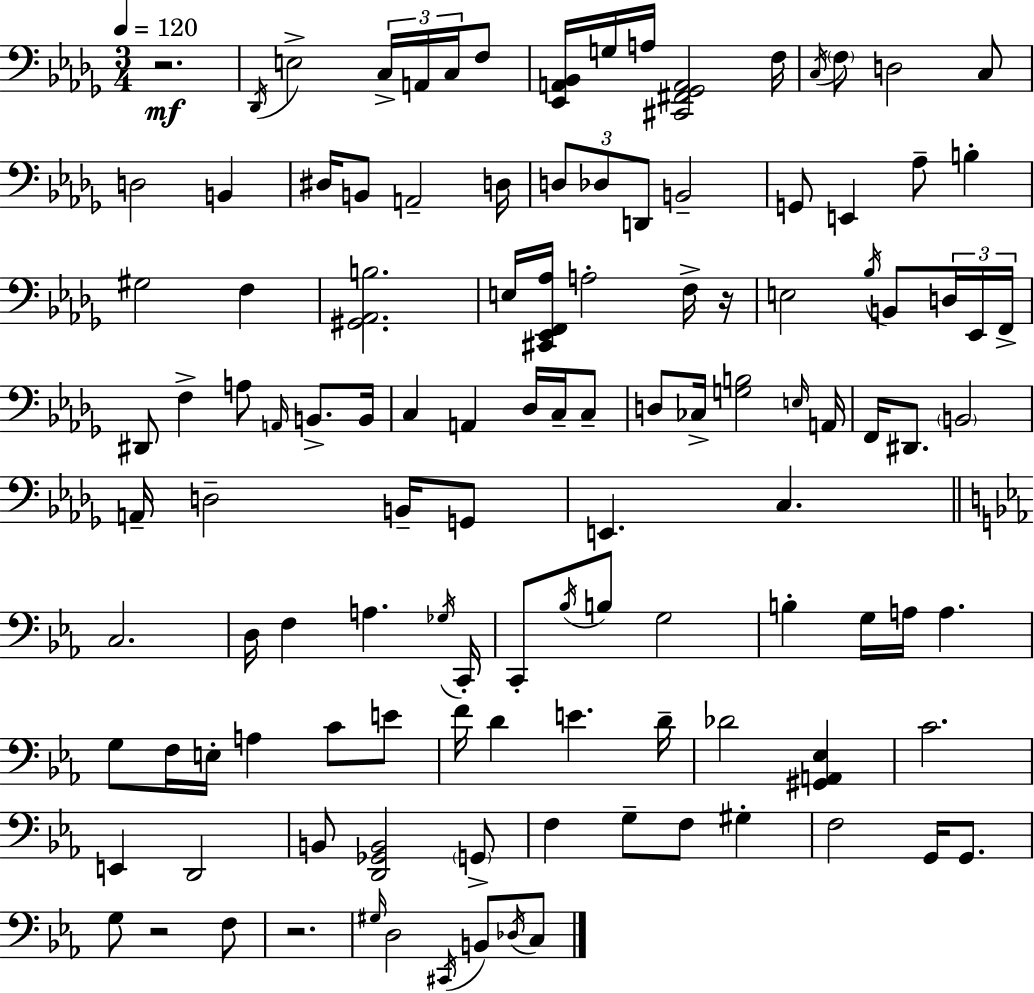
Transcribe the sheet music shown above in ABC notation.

X:1
T:
M:3/4
L:1/8
Q:1/4=120
K:Bbm clef=bass
!mf!z6 | {/D,,/2} !accent!=E,4 (3!accent!C,/2 =A,,/2 C,/2 F, | [E,,=A,,B,,]/2 =G,/2 =A,/2 [^C,,^F,,_G,,=A,,]4 =F,/2 | {/C,/2} F, =D,4 C, |
=D,4 =B,,2 | ^D,/2 =B,, !tenuto!=A,,4 =D,/2 | (3=D, _D, =D,, !tenuto!=B,,4 | =G,, =E,,2 !tenuto!A, .=B,2 |
^G,4 F,2 | [^G,,A,,=B,]6 | =E,/2 [^C,,_E,,F,,A,]/2 .=A,4 !accent!F,/2 z/2 | =E,4 {/B,/2} =B,, (3=D,/2 _E,,/2 !accent!F,,/2 |
^D,, !accent!F,2 =A, {=A,,/2} !accent!=B,,3/2 =B,,/2 | C,2 =A,,2 D,/2 !tenuto!C,/2 !tenuto!C, | =D, !accent!_C,/2 [=G,=B,]4 {=E,/2} =A,,/2 | F,,/2 ^D,,3/2 =B,,4 |
!tenuto!=A,,/2 !tenuto!=D,4 !tenuto!=B,,/2 =G,, | =E,,3 C,3 ||
K:Eb clef=bass
C,6 | D,/2 F,2 =A,3 {/_G,/2} .C,,/2 | .C,, {/B,/2} =B, G,4 | .=B,2 G,/2 =A,/2 =A,3 |
G, F,/2 .=E,/2 =A,2 C =E | F/2 D2 =E3 !tenuto!D/2 | _D4 [^G,,=A,,E,]2 | C6 |
=E,,2 D,,4 | =B,, [D,,_G,,=B,,]4 !accent!=G,, | F,2 !tenuto!G, F, .^G,2 | F,4 G,,/2 G,,3/2 |
G, z4 F, | z6 | {^G,/2} D,4 {/^C,,/2} =B,, {/_D,/2} =C, |]